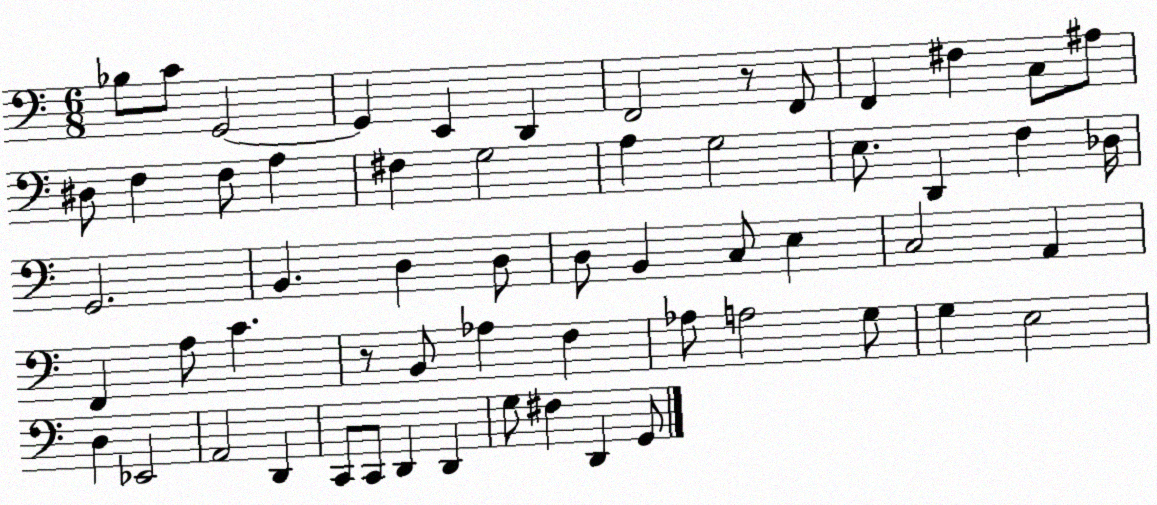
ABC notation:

X:1
T:
M:6/8
L:1/8
K:C clef=bass
_B, C G,,4- | G,,2 E,,2 D,,2 | F,,4 z F,, | F,,2 ^F,2 C, ^A, |
^D, F,2 F, A,2 | ^F,2 G,4 | A,2 G,4 | E,3/2 D,,2 F,2 _D,/2 |
G,,6 | B,,3 D,2 D, | D, B,,2 C, E,2 | C,4 A,,2 |
F,,2 A, C3 | z B,, _A,2 F,2 | _A, =A,4 G, | G,2 E,4 |
D,2 _E,,4 | A,,4 D,,2 | C,, C,, D,,2 D,,2 | G, ^F,2 D,,2 G,, |]